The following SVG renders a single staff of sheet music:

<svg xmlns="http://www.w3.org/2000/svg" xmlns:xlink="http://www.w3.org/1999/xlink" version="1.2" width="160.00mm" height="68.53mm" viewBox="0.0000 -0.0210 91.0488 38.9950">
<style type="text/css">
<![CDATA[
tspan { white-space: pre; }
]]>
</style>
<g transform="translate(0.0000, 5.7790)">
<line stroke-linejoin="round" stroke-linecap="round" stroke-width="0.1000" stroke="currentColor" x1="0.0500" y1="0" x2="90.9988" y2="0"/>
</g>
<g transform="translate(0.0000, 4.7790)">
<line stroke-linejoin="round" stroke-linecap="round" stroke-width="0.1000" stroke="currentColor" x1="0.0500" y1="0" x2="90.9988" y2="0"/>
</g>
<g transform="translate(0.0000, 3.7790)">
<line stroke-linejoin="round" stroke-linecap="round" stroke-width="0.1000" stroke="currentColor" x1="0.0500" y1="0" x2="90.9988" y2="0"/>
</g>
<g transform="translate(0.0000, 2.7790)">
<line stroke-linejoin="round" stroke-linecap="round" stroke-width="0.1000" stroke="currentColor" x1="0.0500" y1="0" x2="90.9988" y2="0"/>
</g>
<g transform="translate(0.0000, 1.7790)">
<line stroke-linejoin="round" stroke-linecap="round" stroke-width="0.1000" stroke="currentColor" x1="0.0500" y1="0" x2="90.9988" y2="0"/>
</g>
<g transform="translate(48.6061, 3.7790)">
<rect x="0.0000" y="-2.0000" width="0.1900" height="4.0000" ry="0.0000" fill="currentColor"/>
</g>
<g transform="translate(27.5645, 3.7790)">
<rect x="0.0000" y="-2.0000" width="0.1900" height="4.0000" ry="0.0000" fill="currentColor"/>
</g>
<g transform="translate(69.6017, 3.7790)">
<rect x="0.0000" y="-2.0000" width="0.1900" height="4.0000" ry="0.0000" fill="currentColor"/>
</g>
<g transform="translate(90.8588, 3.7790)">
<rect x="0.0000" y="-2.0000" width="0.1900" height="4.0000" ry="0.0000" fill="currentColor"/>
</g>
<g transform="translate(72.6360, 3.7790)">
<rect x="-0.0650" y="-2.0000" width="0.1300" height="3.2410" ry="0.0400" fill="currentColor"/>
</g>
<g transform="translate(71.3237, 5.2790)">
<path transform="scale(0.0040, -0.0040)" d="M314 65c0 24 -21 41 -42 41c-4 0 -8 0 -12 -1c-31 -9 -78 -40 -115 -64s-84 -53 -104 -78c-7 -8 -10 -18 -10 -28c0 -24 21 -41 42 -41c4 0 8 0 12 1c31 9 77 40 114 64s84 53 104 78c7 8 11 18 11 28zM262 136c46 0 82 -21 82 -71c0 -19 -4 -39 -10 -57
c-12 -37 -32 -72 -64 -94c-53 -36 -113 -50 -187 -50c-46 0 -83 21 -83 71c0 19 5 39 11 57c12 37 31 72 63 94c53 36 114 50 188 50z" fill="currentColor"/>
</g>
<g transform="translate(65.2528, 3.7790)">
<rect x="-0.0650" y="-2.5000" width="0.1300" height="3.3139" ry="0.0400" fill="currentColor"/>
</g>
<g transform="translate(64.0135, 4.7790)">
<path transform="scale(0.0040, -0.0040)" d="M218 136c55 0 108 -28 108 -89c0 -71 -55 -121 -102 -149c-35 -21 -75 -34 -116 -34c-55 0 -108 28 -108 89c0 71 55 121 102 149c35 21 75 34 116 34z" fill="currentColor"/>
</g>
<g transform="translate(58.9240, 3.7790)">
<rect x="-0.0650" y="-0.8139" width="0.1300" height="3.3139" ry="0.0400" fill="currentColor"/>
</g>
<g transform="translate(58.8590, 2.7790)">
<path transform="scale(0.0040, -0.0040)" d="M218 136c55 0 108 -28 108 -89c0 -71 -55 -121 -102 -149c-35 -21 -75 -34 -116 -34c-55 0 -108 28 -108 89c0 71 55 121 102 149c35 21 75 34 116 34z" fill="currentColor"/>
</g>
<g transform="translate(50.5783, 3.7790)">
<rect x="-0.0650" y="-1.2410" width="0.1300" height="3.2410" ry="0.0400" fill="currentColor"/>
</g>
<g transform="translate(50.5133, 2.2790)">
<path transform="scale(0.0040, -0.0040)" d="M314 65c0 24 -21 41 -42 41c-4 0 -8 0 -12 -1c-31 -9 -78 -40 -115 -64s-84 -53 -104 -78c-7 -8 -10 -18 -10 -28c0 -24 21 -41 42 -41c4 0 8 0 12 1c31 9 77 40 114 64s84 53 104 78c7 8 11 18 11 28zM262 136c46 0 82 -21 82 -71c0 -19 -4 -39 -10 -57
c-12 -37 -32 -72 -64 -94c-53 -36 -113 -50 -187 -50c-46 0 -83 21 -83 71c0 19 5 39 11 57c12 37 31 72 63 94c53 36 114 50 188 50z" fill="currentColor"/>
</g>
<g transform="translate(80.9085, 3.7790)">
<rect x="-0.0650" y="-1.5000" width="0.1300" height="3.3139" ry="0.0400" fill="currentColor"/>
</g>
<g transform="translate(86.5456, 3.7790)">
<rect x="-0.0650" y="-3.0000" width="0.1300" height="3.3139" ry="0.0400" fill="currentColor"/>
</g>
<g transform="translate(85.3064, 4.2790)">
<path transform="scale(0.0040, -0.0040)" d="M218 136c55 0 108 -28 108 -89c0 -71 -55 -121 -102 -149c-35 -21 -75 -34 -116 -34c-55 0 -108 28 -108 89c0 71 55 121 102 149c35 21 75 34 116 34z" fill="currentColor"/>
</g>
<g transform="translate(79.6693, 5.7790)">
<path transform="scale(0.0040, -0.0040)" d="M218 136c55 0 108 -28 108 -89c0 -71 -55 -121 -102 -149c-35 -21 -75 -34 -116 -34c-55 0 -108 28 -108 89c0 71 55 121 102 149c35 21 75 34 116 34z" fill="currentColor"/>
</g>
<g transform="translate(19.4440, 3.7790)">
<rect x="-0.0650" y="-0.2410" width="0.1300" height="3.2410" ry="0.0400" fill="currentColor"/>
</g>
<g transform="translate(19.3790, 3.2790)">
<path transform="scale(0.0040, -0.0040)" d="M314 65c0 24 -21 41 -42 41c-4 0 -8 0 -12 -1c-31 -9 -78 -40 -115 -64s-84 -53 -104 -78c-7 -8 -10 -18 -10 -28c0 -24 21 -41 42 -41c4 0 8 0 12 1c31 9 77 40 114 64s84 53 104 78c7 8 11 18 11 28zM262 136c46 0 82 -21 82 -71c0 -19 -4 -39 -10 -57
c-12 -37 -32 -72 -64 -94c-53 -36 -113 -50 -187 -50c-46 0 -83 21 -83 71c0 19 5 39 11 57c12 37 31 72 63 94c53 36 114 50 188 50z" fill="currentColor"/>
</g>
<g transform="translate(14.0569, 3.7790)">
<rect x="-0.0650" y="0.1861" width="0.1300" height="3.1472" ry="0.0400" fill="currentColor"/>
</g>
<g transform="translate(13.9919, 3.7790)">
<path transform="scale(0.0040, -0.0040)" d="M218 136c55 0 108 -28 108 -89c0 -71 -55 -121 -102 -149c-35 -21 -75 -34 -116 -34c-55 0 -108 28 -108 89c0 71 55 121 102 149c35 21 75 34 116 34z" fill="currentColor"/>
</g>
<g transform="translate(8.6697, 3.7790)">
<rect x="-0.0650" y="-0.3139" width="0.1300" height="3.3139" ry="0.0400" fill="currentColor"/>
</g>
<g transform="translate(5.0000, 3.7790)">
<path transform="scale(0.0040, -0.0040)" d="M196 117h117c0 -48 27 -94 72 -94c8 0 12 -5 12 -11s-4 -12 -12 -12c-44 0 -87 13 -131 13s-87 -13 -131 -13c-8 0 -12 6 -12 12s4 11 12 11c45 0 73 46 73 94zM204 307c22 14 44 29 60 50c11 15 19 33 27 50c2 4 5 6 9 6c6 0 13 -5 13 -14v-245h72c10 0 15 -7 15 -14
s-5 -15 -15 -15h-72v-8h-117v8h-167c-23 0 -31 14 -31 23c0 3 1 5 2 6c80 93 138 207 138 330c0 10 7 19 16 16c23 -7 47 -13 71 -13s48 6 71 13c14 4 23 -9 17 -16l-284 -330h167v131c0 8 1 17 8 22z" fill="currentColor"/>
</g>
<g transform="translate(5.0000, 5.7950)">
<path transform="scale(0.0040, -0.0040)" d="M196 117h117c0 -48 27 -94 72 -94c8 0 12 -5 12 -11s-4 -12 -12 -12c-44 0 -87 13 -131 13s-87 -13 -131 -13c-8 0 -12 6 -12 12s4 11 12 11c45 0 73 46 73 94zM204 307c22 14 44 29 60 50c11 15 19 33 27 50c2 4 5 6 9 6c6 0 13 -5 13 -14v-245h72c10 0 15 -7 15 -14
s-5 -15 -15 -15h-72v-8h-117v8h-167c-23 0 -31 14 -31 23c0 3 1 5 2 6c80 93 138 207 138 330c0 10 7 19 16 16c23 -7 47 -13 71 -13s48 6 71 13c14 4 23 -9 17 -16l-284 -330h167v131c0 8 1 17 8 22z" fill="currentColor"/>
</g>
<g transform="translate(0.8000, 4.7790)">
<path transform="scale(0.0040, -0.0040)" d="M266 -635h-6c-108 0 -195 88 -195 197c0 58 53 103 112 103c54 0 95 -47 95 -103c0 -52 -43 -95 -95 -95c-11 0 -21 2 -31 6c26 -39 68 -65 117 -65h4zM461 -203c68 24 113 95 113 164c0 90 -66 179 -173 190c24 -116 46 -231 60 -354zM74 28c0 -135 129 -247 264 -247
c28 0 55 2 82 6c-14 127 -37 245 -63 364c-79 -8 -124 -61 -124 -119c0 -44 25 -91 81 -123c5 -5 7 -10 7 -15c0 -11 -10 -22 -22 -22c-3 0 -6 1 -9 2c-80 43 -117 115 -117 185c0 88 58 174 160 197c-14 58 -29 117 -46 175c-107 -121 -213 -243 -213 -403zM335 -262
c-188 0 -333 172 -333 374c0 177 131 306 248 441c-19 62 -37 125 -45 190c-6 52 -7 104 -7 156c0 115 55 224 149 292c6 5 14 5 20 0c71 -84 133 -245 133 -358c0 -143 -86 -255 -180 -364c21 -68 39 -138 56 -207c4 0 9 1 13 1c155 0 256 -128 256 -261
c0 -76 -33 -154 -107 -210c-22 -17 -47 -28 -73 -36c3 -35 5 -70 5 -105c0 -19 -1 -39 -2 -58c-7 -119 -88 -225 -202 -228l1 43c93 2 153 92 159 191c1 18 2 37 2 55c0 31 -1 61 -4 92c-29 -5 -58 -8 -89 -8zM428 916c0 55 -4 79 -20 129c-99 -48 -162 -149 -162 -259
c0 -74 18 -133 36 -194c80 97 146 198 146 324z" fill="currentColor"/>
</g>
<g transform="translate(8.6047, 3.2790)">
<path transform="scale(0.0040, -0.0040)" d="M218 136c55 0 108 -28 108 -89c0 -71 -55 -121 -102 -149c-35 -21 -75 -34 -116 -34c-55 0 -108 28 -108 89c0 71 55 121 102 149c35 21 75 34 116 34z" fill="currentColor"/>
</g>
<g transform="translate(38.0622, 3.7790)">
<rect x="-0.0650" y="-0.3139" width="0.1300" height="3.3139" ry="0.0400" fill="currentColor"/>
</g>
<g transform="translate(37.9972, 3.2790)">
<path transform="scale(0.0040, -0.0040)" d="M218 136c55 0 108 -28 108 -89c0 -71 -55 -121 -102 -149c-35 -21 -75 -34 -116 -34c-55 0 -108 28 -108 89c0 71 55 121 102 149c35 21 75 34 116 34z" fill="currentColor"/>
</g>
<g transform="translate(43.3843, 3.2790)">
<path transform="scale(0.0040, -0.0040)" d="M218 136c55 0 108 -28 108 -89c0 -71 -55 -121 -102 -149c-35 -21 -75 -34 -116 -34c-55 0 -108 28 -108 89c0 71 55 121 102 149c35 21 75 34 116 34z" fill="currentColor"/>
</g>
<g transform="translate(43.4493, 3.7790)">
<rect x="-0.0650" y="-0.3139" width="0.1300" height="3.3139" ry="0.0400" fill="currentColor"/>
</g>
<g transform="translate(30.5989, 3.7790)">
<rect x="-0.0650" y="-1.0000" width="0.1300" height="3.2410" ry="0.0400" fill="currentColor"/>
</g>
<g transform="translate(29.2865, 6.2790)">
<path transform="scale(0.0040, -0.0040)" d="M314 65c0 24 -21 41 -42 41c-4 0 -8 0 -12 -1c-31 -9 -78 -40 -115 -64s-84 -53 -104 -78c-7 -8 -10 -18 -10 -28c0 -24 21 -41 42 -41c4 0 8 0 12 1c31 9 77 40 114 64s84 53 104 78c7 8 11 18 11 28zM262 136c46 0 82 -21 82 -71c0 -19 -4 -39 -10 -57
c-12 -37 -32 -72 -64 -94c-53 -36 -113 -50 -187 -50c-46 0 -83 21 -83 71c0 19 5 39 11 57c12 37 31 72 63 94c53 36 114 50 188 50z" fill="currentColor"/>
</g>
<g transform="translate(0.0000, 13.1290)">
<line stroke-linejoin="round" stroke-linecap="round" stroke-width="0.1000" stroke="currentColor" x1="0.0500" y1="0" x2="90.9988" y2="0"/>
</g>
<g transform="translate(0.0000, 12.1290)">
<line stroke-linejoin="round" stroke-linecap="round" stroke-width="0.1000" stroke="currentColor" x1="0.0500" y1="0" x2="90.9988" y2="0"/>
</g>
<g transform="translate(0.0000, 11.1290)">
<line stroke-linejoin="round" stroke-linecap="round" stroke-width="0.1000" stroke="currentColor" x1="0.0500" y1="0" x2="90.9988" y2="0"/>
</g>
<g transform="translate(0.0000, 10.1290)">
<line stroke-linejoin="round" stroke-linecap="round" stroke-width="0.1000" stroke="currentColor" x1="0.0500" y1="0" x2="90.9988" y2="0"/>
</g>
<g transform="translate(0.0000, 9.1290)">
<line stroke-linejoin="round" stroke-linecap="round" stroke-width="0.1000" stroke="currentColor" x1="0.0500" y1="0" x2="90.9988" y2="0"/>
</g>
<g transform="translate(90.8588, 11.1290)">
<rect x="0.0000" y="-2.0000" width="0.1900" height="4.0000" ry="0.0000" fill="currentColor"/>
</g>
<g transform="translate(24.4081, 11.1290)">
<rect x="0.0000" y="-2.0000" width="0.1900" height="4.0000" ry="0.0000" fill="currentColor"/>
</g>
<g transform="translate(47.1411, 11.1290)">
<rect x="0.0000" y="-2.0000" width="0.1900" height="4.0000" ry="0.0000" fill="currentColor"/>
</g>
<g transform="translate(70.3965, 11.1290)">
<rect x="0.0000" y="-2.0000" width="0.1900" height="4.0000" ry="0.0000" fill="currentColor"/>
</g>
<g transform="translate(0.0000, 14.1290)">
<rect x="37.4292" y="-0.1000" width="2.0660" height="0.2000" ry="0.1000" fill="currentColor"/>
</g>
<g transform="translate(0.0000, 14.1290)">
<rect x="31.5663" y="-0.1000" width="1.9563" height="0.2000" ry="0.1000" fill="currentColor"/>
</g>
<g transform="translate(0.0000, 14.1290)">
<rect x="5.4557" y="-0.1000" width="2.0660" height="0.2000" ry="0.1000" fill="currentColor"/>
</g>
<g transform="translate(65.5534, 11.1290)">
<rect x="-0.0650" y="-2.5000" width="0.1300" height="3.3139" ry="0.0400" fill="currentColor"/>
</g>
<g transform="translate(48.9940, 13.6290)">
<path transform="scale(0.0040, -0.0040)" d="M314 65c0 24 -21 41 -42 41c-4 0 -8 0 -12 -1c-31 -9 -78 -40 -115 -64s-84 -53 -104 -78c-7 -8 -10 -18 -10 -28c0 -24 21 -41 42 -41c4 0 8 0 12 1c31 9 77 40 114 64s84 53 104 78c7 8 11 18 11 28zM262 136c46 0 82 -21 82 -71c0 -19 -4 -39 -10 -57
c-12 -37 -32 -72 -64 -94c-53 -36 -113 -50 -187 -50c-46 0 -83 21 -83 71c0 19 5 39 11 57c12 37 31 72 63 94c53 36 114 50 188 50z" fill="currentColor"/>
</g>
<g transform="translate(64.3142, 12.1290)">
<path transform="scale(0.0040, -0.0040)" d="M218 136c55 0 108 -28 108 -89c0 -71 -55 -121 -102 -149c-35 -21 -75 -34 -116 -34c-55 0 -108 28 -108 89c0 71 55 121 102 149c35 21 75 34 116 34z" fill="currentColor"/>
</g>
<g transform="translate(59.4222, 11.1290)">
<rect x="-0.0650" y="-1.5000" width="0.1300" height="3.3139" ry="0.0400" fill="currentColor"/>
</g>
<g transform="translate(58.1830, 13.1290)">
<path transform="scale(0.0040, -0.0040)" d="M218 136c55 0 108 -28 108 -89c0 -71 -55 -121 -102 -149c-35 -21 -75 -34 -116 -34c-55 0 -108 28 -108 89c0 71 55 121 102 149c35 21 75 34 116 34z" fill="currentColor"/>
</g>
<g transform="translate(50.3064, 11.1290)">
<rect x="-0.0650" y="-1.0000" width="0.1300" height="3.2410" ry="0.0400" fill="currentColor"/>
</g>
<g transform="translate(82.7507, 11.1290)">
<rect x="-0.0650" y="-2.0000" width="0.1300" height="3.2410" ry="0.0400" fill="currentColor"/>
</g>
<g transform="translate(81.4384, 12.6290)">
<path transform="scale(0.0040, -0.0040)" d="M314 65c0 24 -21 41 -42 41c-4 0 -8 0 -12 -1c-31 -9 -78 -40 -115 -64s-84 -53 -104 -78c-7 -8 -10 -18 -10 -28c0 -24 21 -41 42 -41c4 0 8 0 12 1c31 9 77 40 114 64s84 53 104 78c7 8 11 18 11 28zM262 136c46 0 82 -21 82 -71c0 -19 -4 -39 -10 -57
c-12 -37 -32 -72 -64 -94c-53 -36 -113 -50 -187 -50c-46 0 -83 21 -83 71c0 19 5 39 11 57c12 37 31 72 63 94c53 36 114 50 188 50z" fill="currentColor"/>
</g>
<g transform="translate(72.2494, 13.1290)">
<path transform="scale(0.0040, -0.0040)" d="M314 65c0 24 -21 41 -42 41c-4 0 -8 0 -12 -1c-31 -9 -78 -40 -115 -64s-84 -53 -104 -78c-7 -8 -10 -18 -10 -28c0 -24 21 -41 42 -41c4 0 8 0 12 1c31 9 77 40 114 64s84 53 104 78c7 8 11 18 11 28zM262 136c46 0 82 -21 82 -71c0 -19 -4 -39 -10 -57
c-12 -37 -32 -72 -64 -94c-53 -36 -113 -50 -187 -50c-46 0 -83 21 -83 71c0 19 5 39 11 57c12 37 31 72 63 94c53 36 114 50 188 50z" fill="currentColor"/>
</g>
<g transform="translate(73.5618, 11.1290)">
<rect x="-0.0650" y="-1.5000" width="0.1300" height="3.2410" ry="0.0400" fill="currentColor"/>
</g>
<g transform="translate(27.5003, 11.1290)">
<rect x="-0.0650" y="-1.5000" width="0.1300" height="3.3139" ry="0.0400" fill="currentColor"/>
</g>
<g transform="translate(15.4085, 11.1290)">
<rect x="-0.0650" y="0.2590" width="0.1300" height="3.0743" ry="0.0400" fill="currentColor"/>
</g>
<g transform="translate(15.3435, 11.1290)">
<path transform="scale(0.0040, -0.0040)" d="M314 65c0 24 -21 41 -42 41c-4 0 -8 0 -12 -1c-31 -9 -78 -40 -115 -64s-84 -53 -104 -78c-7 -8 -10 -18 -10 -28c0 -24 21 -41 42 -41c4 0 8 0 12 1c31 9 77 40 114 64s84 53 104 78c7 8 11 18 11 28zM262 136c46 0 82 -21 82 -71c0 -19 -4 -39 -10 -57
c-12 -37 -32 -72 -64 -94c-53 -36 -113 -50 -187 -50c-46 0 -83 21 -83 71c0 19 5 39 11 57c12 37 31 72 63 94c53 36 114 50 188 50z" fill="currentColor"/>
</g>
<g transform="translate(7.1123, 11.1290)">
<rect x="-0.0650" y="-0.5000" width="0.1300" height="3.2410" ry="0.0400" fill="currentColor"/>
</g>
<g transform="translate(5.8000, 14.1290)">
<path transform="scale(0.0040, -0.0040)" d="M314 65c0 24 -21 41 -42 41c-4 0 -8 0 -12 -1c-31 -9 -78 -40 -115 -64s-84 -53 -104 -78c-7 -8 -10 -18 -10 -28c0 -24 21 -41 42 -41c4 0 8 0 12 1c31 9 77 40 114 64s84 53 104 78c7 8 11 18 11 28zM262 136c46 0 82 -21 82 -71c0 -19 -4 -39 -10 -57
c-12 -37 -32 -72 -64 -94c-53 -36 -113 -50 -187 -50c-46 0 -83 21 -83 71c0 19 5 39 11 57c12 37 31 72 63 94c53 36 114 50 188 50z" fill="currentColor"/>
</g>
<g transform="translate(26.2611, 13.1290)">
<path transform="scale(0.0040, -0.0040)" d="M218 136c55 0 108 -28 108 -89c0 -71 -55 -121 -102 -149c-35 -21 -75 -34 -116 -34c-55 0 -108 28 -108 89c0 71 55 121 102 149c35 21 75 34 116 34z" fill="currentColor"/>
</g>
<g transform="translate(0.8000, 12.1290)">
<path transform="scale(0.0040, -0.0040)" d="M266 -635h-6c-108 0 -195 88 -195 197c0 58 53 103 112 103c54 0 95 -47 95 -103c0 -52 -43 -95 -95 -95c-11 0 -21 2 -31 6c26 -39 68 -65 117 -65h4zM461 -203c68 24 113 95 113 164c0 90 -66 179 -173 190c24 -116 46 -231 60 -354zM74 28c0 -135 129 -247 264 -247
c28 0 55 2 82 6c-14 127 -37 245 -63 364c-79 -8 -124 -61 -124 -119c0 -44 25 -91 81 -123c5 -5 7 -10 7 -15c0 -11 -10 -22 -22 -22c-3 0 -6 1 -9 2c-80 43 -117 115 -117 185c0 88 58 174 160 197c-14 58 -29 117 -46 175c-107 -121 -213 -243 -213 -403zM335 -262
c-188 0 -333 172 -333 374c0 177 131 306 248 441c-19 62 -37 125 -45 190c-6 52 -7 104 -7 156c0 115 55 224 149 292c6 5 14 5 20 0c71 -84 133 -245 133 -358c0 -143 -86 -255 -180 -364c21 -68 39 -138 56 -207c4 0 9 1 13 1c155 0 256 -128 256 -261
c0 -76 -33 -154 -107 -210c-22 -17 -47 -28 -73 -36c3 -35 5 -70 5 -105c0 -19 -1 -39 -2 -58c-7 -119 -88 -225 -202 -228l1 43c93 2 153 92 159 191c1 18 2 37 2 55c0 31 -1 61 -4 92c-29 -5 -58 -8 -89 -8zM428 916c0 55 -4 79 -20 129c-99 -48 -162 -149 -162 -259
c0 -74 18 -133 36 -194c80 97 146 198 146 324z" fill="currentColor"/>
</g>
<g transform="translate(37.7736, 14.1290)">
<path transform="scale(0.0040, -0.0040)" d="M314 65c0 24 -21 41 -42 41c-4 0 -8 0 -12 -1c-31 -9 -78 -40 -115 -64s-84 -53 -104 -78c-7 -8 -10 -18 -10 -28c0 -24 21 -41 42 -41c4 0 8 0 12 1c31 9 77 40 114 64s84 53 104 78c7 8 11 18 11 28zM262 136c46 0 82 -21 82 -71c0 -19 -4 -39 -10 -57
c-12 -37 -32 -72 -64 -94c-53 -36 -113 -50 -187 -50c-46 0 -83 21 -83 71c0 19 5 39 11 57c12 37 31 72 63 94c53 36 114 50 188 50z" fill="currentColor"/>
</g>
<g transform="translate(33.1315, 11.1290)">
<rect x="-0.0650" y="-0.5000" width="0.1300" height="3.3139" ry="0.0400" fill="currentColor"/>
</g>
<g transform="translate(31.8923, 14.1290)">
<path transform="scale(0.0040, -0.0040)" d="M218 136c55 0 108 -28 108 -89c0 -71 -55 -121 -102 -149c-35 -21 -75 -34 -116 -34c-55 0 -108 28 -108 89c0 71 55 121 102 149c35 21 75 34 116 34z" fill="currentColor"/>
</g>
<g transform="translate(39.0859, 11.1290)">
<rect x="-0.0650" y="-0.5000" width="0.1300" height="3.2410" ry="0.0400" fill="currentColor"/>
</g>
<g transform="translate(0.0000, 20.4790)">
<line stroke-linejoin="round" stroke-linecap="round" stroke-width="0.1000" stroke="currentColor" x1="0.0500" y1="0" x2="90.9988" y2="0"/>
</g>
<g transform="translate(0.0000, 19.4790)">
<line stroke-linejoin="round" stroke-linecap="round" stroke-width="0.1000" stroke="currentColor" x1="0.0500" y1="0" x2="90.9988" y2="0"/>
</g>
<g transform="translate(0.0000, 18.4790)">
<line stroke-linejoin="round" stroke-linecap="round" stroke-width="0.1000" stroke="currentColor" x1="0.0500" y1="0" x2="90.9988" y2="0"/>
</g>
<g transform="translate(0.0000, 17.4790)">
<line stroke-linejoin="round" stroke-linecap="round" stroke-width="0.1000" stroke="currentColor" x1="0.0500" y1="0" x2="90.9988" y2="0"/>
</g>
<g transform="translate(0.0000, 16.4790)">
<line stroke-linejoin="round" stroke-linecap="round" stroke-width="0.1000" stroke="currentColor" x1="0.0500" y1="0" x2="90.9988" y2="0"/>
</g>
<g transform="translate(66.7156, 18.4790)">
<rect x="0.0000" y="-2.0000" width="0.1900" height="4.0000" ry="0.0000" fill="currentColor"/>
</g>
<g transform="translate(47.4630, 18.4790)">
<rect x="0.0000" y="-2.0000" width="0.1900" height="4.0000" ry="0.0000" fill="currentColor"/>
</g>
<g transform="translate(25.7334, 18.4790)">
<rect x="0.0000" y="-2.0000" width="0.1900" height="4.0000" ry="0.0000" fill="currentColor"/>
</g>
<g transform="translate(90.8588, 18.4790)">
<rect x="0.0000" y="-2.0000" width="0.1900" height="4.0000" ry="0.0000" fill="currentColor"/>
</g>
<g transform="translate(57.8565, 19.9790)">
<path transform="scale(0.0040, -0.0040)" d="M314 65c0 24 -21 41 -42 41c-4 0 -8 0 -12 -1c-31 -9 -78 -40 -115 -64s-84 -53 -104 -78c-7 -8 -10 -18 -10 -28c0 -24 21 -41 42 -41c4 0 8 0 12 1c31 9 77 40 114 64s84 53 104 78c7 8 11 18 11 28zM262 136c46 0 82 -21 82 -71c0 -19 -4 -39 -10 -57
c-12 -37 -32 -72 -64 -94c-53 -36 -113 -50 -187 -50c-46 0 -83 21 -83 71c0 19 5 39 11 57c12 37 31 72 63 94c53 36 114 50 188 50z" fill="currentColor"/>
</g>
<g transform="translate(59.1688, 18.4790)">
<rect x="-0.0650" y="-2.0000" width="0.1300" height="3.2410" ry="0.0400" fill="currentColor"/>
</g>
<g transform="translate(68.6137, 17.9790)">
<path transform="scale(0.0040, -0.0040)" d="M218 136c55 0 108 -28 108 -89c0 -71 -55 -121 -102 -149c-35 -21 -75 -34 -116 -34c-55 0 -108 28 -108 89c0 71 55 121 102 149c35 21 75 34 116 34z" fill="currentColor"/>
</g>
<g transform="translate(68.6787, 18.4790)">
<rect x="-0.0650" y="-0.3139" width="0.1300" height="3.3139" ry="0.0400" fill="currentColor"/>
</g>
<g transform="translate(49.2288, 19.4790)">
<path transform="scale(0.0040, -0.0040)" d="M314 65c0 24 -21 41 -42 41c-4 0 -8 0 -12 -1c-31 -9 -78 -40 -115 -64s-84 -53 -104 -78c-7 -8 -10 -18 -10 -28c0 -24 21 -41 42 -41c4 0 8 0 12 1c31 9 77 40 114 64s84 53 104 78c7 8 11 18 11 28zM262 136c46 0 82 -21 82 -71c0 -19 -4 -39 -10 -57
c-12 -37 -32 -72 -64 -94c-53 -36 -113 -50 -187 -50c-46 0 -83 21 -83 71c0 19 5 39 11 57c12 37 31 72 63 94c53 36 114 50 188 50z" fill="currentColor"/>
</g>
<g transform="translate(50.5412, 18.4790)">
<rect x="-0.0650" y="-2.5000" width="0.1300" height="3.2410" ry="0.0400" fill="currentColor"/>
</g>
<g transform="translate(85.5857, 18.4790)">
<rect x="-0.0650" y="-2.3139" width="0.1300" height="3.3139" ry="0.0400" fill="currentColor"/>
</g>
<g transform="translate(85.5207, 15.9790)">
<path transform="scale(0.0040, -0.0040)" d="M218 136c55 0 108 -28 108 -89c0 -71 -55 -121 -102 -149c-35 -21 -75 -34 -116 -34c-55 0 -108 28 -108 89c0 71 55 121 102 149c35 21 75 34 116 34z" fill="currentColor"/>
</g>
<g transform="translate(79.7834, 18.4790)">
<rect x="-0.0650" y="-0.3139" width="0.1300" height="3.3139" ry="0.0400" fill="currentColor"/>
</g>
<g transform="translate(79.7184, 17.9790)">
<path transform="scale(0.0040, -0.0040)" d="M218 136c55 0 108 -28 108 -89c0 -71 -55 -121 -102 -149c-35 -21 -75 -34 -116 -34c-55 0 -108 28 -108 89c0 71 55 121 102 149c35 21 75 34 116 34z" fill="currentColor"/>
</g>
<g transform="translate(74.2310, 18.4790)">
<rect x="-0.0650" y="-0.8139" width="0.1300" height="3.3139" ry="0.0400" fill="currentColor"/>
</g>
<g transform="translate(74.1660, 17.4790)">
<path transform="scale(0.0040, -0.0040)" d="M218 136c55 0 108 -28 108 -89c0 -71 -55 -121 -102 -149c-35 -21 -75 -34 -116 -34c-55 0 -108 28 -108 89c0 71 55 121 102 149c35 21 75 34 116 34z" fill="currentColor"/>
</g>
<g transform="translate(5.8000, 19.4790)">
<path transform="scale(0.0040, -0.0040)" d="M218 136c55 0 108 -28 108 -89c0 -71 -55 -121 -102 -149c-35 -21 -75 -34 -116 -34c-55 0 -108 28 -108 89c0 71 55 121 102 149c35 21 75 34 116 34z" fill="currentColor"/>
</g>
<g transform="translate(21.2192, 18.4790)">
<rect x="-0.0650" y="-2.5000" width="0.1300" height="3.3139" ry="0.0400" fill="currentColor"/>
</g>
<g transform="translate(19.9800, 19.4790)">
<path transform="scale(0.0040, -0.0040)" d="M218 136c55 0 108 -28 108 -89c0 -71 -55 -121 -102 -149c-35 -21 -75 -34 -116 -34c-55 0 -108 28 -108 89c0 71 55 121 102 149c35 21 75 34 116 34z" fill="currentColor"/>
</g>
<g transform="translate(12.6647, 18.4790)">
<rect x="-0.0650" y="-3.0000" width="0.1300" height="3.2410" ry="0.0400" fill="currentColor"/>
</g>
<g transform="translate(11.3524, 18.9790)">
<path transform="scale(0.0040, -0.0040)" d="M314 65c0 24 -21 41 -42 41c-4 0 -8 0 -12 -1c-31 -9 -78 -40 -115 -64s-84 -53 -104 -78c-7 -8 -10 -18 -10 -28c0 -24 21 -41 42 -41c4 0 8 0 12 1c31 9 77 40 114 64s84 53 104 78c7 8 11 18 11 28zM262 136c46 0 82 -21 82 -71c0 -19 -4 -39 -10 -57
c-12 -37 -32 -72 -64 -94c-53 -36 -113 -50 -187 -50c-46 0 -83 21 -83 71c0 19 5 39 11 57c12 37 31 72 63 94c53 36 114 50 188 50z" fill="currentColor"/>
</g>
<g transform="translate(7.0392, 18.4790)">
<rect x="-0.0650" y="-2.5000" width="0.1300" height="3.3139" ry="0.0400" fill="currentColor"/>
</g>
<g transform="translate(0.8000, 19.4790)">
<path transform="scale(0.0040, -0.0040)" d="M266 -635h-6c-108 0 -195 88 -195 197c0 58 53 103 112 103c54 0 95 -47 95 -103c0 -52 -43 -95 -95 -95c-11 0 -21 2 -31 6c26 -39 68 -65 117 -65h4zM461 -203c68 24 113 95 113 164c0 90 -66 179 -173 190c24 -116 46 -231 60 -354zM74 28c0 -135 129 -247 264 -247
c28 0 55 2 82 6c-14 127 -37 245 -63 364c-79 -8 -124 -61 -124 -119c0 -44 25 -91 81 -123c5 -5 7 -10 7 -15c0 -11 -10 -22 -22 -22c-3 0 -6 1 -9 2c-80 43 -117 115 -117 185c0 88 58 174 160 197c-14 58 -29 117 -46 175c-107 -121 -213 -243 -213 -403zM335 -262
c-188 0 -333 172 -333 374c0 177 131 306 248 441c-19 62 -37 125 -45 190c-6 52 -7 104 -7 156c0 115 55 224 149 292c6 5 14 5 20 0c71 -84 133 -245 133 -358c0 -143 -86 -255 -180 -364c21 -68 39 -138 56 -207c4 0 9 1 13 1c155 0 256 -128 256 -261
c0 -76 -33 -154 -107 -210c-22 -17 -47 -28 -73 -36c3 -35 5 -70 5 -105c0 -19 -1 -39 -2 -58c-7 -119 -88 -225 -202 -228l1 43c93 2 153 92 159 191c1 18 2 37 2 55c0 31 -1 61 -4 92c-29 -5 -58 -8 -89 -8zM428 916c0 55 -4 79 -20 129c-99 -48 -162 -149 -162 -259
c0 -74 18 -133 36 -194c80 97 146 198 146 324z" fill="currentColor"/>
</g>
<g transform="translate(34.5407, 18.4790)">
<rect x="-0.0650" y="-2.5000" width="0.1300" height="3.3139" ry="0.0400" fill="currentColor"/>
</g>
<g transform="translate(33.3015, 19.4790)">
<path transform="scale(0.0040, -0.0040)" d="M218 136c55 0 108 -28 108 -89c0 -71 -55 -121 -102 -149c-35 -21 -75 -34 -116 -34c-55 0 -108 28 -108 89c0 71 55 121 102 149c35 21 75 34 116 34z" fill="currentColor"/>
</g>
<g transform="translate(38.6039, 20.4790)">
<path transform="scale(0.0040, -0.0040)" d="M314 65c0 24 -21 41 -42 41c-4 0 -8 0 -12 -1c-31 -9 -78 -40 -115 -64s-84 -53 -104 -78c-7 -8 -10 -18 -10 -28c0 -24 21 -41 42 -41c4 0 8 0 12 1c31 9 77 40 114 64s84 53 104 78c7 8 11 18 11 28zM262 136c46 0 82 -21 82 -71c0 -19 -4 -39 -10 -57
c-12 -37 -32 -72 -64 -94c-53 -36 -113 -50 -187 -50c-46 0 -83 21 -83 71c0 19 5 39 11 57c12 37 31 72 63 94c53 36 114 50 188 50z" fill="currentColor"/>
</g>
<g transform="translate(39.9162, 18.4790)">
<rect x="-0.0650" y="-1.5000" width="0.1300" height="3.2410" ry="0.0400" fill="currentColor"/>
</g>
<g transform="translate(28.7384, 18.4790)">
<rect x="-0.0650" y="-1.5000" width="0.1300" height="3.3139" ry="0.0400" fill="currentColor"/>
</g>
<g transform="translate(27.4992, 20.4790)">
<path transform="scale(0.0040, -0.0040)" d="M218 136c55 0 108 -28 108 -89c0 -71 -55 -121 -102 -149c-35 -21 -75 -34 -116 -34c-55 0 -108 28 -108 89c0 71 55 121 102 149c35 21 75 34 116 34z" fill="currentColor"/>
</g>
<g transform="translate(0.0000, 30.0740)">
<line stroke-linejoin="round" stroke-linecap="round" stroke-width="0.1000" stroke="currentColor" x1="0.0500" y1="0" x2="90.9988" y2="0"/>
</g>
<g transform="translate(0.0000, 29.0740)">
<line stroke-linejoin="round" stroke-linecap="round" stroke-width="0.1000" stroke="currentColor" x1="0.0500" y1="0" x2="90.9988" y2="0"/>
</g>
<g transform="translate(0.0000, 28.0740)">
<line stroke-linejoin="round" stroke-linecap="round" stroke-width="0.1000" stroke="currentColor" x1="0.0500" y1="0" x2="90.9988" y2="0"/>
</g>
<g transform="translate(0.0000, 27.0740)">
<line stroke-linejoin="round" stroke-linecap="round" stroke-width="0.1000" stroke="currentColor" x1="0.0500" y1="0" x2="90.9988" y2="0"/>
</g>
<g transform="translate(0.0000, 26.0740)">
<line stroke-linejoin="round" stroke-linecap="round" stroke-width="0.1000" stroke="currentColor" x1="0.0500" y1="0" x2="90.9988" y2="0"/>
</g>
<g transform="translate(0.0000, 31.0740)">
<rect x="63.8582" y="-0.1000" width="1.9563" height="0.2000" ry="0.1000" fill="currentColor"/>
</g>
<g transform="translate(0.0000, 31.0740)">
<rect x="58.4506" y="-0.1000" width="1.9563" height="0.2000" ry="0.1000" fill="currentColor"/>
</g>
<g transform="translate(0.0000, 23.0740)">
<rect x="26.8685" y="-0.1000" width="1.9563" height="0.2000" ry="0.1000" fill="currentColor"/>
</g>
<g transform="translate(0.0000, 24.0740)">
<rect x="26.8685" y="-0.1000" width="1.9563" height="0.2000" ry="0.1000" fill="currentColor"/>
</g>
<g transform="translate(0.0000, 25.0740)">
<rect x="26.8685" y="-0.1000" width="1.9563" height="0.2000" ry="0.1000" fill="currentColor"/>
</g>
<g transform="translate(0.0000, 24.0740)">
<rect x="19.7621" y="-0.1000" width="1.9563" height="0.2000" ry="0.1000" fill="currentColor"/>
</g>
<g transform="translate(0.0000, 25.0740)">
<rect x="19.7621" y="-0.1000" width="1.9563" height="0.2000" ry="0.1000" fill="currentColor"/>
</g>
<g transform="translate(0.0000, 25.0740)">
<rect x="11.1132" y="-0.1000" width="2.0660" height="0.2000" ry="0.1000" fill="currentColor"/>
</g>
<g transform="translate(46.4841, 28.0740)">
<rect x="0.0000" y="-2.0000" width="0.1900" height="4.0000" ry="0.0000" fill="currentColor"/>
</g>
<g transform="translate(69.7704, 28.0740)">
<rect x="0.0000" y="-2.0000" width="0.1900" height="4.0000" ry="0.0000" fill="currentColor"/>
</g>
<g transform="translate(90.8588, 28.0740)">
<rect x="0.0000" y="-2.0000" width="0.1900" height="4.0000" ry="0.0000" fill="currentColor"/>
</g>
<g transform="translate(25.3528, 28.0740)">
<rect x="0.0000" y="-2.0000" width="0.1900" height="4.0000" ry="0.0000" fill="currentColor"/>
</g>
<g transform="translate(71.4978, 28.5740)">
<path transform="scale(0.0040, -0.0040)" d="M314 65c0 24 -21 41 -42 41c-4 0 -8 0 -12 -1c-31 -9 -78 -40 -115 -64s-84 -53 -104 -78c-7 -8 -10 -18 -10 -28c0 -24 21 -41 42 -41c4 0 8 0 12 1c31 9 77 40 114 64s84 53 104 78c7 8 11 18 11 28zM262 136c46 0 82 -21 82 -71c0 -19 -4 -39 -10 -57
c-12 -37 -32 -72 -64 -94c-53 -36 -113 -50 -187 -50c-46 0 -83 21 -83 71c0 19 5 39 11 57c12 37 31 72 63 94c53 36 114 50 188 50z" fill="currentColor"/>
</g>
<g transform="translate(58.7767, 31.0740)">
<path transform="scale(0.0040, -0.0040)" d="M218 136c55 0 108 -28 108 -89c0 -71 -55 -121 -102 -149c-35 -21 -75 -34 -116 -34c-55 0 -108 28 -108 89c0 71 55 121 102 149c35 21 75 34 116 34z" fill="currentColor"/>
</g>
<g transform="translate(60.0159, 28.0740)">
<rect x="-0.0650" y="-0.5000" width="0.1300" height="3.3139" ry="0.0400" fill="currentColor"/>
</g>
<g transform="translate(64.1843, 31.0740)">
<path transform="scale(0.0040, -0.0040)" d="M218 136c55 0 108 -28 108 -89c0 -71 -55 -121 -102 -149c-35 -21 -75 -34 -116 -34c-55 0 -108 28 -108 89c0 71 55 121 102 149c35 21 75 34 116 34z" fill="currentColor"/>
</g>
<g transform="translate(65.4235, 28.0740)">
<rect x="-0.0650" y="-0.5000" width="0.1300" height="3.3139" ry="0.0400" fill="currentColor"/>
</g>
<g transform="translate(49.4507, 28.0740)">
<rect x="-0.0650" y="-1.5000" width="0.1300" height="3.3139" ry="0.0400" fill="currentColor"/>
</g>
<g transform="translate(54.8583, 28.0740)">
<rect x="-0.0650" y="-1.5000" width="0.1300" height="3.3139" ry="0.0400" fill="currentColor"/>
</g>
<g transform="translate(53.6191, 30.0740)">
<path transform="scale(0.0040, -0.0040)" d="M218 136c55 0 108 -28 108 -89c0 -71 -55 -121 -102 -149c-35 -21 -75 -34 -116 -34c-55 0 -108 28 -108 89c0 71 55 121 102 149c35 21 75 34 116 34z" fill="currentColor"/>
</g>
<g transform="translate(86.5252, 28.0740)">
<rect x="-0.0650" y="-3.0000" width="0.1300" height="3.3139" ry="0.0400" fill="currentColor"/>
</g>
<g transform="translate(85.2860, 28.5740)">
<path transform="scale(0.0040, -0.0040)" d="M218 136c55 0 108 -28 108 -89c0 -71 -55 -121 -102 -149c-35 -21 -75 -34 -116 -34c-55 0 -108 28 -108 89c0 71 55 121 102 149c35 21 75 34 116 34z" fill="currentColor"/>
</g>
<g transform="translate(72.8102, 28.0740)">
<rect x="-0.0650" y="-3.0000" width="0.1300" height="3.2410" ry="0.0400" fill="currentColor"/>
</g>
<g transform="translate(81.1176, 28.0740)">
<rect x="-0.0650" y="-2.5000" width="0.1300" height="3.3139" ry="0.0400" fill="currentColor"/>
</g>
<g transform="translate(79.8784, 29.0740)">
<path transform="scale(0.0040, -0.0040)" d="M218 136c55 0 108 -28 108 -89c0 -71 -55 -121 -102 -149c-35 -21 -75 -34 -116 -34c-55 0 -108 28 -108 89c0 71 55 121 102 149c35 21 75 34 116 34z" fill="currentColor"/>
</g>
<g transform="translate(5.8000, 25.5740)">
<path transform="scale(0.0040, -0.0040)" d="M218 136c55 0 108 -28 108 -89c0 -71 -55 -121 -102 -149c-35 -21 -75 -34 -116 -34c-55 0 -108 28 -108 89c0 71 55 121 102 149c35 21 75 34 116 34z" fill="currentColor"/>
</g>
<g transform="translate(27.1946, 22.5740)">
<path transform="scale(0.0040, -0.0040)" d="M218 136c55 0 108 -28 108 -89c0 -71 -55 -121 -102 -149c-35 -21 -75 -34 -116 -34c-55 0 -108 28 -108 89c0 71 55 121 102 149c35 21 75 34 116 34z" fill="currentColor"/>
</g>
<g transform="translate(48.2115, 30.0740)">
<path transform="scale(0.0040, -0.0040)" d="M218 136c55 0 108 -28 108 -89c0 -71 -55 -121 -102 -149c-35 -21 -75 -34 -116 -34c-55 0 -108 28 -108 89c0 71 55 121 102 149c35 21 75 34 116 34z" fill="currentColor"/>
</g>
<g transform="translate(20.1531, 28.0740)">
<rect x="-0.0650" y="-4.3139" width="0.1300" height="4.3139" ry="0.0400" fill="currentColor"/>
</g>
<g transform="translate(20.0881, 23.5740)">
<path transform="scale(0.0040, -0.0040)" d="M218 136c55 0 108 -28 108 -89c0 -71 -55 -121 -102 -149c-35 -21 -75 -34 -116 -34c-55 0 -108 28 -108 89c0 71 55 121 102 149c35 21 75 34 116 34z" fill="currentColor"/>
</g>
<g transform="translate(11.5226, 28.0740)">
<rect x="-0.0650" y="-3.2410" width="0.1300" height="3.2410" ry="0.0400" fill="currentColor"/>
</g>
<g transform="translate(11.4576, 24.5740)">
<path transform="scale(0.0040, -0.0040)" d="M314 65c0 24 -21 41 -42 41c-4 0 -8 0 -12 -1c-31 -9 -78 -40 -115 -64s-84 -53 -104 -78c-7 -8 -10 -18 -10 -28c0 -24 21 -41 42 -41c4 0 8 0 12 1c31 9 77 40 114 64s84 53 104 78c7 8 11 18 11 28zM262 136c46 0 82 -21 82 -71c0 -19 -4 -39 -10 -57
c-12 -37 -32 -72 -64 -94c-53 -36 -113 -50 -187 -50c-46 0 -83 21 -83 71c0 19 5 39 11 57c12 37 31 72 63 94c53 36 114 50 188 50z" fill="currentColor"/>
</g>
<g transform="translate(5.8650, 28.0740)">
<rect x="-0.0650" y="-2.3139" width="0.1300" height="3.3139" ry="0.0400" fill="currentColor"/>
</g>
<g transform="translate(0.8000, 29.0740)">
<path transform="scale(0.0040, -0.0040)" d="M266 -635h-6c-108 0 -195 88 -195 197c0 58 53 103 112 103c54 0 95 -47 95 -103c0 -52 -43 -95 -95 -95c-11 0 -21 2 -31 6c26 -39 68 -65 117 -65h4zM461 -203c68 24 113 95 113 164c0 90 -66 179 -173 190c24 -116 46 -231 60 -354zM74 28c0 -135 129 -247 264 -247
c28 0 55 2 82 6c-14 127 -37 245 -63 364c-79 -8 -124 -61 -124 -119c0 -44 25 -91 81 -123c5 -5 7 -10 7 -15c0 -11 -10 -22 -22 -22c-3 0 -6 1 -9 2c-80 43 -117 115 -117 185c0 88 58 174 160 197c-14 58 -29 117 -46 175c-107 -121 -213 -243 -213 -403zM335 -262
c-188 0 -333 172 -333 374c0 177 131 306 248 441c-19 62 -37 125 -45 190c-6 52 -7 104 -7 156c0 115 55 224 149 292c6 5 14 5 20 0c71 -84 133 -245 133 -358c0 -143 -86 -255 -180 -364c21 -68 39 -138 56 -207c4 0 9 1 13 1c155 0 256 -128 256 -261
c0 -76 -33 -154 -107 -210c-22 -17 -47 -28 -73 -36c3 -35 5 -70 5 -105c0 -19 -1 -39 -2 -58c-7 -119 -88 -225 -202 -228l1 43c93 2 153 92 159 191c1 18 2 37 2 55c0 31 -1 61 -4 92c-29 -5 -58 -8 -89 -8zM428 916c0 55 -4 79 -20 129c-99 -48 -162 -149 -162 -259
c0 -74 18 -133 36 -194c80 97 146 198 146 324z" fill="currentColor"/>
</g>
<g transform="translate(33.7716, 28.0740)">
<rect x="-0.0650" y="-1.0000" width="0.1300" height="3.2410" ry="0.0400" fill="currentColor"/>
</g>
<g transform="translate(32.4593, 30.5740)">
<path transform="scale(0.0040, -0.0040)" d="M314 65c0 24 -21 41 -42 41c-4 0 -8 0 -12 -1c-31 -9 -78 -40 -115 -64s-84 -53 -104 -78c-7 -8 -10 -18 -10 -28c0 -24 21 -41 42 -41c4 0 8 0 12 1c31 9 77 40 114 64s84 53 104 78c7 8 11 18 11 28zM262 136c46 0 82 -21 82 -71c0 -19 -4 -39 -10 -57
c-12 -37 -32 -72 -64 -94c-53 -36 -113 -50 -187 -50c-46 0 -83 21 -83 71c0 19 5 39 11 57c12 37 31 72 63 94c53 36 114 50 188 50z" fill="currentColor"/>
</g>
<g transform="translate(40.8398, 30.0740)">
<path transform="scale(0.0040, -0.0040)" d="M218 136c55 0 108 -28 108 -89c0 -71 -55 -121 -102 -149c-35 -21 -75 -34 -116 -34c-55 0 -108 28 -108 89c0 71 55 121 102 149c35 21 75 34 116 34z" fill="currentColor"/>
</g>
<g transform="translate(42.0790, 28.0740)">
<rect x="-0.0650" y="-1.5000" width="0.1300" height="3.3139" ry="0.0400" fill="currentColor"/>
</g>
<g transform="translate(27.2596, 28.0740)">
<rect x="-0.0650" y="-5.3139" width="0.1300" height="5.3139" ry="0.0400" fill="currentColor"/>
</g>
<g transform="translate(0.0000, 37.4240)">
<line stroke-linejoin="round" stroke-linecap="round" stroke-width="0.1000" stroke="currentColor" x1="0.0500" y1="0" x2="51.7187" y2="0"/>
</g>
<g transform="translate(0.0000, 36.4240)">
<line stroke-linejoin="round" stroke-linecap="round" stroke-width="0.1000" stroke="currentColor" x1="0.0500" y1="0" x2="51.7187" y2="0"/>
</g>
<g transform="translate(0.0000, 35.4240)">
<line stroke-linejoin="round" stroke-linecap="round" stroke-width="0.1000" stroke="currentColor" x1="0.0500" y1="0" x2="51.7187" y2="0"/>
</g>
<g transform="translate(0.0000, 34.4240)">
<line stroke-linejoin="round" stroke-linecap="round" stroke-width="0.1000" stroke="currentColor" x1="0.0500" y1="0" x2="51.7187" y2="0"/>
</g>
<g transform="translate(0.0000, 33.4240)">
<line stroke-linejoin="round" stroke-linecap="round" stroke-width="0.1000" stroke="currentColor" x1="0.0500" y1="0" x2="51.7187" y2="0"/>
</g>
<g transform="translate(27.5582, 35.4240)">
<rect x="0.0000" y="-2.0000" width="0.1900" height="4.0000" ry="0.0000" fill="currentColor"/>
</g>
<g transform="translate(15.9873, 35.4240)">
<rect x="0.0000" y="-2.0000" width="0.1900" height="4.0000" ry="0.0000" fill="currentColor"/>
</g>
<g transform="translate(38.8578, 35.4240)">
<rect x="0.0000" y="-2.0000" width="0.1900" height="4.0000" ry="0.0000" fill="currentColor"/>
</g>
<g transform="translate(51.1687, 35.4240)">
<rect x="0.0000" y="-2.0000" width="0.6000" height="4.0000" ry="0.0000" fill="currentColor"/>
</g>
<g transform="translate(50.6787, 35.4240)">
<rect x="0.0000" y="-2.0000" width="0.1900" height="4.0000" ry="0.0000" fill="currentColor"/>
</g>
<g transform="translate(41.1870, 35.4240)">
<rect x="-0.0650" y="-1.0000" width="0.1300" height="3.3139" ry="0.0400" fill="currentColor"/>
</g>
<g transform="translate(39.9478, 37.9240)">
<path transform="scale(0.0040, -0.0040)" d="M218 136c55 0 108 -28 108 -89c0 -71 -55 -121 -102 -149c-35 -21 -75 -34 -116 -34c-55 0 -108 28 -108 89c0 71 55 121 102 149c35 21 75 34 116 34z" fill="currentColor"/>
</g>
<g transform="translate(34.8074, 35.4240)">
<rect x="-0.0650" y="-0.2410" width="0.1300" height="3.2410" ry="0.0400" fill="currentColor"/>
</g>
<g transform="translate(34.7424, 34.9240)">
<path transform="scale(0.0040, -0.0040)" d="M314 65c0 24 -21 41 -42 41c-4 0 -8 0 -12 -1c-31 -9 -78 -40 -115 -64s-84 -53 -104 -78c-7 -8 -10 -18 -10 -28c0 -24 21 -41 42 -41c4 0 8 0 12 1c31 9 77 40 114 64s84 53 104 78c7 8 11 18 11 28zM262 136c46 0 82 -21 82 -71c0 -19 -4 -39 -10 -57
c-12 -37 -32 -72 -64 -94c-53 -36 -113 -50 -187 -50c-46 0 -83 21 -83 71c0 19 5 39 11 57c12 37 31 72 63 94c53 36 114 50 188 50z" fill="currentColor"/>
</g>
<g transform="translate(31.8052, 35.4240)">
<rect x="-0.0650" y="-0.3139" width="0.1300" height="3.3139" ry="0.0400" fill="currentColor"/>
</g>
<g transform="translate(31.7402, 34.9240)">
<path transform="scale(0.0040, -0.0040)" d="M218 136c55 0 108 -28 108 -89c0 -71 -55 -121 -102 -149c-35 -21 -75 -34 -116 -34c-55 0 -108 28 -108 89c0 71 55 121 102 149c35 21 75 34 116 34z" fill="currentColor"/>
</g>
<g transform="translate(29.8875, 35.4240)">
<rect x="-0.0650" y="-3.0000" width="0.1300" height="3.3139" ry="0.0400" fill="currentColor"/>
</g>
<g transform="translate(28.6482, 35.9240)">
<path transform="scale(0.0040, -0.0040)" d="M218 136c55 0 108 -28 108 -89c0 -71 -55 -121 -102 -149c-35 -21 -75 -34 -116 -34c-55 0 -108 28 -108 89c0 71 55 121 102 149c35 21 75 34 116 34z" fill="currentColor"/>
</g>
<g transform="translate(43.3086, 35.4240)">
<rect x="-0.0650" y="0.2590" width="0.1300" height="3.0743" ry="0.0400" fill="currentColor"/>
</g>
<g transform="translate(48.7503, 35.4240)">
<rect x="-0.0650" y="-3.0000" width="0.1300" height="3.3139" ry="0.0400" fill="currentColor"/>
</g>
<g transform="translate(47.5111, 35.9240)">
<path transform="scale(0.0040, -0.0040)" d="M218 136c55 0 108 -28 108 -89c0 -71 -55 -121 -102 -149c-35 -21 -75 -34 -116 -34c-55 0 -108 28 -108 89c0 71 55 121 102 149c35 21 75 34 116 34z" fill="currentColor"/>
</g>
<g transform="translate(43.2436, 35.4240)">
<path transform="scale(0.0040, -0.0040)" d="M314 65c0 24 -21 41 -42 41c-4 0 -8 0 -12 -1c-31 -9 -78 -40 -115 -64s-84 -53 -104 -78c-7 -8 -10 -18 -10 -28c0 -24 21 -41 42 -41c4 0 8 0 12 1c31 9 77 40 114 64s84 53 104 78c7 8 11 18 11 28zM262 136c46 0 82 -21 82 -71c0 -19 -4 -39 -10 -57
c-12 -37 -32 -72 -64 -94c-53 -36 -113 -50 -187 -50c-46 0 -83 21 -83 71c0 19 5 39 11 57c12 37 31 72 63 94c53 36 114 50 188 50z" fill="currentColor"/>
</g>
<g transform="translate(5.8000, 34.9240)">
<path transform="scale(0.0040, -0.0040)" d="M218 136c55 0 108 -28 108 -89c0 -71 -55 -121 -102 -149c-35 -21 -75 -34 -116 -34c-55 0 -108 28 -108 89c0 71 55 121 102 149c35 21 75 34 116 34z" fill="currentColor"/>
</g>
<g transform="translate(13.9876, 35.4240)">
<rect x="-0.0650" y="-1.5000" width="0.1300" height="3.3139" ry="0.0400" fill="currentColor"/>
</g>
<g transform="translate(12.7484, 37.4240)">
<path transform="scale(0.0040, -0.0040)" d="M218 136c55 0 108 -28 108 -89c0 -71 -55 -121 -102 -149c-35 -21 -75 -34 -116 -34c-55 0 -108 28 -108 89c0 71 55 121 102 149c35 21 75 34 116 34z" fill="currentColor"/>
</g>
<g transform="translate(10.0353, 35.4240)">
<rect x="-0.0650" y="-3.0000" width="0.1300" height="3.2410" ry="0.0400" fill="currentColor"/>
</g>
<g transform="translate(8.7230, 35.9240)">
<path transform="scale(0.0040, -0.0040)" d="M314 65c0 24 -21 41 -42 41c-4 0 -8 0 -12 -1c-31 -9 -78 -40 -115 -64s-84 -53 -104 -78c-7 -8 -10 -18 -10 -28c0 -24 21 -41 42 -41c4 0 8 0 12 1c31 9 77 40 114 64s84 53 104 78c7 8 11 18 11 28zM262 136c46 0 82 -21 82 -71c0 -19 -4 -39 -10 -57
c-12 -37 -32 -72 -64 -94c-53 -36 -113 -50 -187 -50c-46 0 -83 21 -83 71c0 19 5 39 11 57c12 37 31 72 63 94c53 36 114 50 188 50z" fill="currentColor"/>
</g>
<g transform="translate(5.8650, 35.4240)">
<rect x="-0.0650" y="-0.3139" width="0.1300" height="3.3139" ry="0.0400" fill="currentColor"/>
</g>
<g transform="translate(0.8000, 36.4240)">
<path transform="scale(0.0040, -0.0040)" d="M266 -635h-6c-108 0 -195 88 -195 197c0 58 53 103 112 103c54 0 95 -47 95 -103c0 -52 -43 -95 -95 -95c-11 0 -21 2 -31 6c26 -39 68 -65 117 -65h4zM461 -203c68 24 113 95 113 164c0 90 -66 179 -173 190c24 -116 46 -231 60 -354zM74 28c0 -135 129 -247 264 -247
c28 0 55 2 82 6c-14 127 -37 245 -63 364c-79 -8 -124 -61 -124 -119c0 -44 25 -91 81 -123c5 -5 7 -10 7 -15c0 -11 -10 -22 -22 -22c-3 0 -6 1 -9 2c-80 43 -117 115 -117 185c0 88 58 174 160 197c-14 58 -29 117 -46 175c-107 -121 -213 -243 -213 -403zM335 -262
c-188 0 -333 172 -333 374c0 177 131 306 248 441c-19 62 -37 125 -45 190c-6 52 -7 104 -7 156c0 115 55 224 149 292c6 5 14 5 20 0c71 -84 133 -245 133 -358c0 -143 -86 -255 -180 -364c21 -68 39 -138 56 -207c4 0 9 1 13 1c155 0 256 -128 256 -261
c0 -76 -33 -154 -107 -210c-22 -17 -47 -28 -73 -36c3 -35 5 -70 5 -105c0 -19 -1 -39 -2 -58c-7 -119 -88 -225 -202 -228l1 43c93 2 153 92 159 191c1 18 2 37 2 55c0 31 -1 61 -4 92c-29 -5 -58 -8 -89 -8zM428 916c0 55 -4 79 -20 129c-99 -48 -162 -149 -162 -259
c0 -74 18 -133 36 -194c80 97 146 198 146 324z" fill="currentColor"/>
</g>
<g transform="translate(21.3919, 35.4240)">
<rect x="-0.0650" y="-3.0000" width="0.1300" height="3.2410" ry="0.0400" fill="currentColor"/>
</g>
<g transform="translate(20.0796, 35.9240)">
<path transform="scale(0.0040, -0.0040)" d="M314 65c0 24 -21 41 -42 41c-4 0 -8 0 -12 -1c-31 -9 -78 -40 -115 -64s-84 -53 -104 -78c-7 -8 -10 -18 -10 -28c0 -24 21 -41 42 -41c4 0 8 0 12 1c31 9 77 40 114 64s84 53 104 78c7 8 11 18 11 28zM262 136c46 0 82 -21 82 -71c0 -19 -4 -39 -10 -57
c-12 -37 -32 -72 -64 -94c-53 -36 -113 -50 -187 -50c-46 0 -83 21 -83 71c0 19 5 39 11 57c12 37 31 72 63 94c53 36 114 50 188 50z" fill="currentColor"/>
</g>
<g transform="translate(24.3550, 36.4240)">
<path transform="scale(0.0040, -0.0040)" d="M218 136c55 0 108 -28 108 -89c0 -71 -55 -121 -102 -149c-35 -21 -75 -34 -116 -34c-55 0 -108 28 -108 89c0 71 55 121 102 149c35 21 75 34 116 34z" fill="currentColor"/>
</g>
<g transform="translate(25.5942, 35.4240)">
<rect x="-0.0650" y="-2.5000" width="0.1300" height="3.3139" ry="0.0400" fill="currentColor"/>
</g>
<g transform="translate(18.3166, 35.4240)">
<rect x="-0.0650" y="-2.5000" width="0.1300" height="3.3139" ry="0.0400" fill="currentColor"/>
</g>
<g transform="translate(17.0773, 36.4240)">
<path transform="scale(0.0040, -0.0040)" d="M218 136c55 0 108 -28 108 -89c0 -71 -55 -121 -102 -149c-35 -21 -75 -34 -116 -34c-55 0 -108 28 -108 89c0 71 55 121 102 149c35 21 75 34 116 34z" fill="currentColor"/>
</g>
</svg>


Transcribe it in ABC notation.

X:1
T:
M:4/4
L:1/8
K:C
c2 B2 c4 | D4 c2 c2 | e4 d2 G2 | F4 E2 A2 |
C4 B4 | E2 C2 C4 | D4 E2 G2 | E4 F4 |
G2 A4 G2 | E2 G2 E4 | G4 F4 | c2 d2 c2 g2 |
g2 b4 d'2 | f'2 D4 E2 | E2 E2 C2 C2 | A4 G2 A2 |
c2 A4 E2 | G2 A4 G2 | A2 c2 c4 | D2 B4 A2 |]